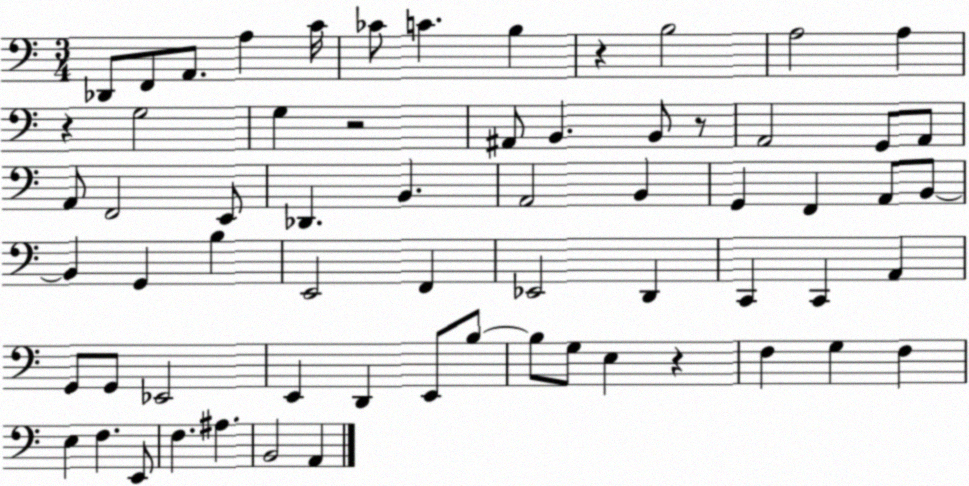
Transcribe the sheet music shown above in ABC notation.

X:1
T:
M:3/4
L:1/8
K:C clef=bass
_D,, F,, A,,3/2 A,2 C/2 | _C =C3 B,2 | z2 B,4 | A,4 A,2 |
z2 G,4 | G,2 z4 | ^A,, B,,3 B,, z | A,,4 G,, A,, |
A,, F,,4 E,, | _D,,3 B,,3 | A,,4 B,,2 | G,,2 F,,2 A,, B,,- |
B,,2 G,,2 B,2 | E,,4 F,,2 | _E,,4 D,,2 | C,,2 C,,2 A,,2 |
G,, G,, _E,,4 | E,,2 D,,2 E,, B,- | B, G, E,2 z2 | F,2 G,2 F,2 |
E,2 F,3 E,, | F,3 ^A,3 | B,,4 A,,2 |]